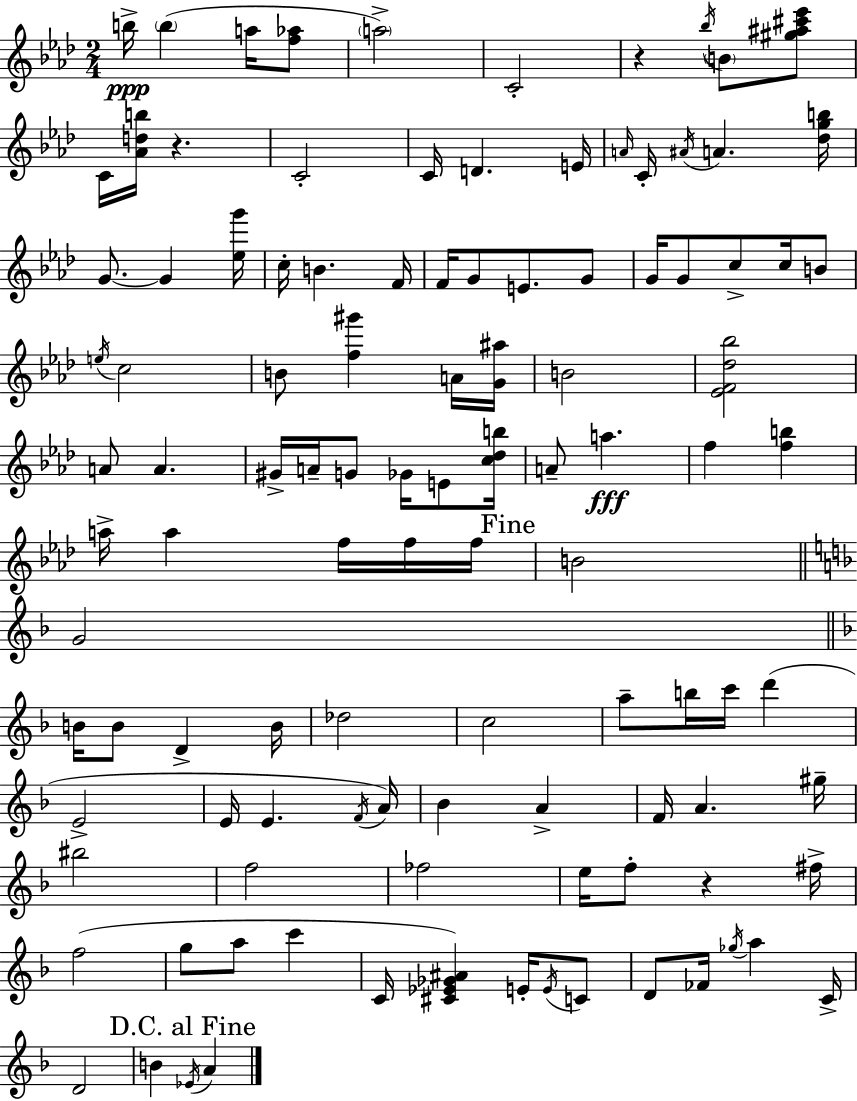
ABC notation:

X:1
T:
M:2/4
L:1/8
K:Fm
!ppp!!accent!=b/2 (=b2 =a/2 [f_a] | !accent!=a4) | .C4 | z2 {/b/2} =B [^g^a^c'e'] |
C/2 [A=d=b]/2 z3 | .C4 | C/2 =D3 =E/2 | {=A/2} .C/2 {/^A/2} =A3 [dg=b]/2 |
G3/2- G2 [eg']/2 | .c/2 =B3 F/2 | F/2 G =E3/2 G | G/2 G !accent!c c/2 =B |
{/=e/2} c4 | =B [f^g']2 =A/2 [=G^a]/2 | =B4 | [EFdb]4 |
=A =A3 | !accent!^G/2 !tenuto!=A/2 =G _G/2 =E [cd=b]/2 | !tenuto!=A !fff!=a3 | f2 [f=b]2 |
!accent!=a/2 =a2 f/2 f/2 f/2 "^Fine"| =B4 ||
K:F
G4 ||
K:F
=B/2 =B !accent!D2 =B/2 | _d4 | c4 | !tenuto!a =b/2 c'/2 (d'2 |
!accent!E4 | E/2 E3 {/F/2} A/2) | B2 !accent!A2 | F/2 A3 !tenuto!^g/2 |
^b4 | f4 | _f4 | e/2 .f z2 !accent!^f/2 |
(f4 | g a c'2 | C/2 [^C_E_G^A]2) .=E/2 {/=E/2} =C | D _F/2 {/_g/2} a2 !accent!C/2 |
D4 | =B2 {/_E/2} A2 "^D.C. al Fine"|]